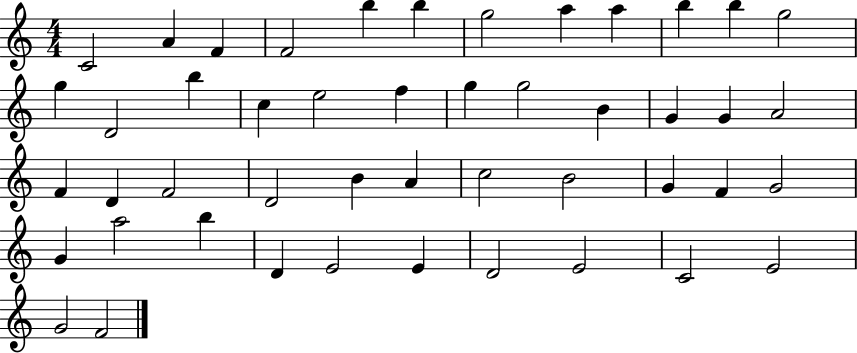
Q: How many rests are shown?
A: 0